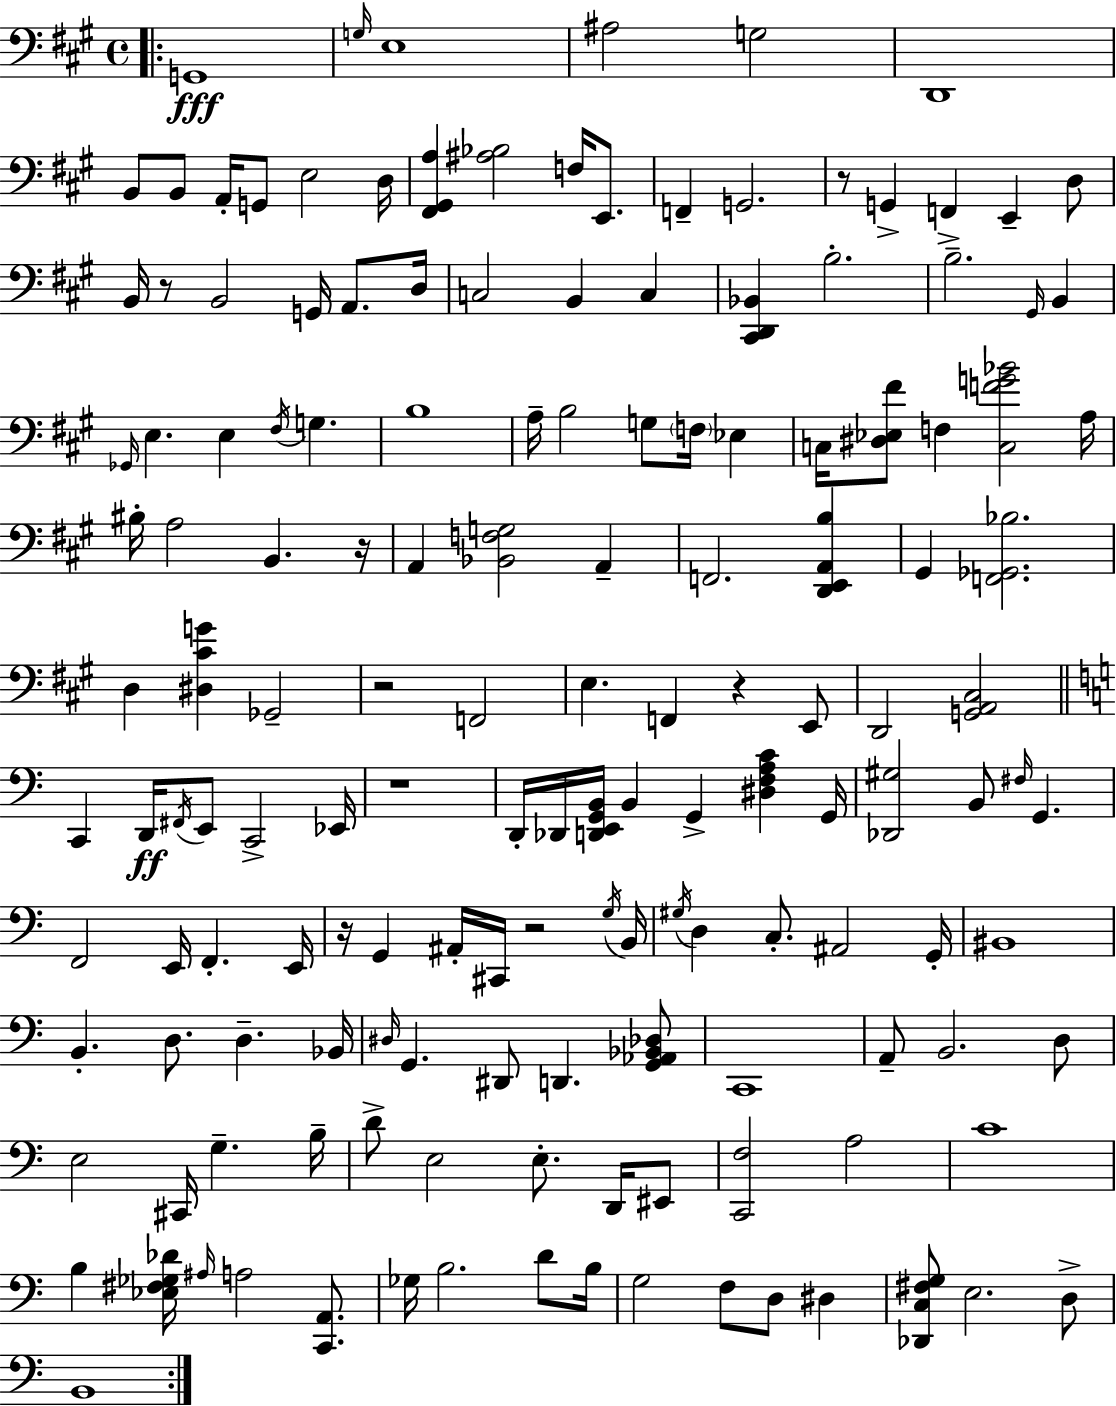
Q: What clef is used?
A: bass